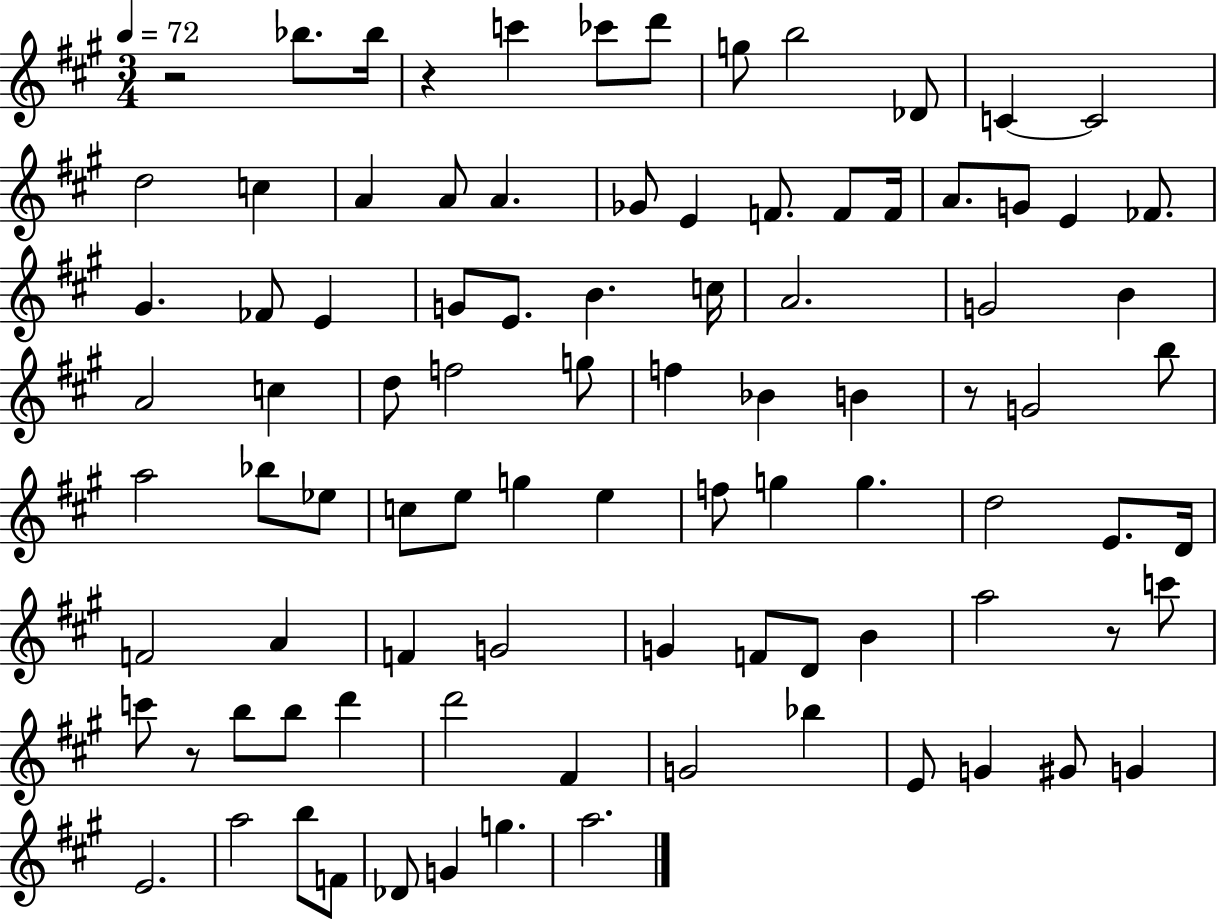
{
  \clef treble
  \numericTimeSignature
  \time 3/4
  \key a \major
  \tempo 4 = 72
  r2 bes''8. bes''16 | r4 c'''4 ces'''8 d'''8 | g''8 b''2 des'8 | c'4~ c'2 | \break d''2 c''4 | a'4 a'8 a'4. | ges'8 e'4 f'8. f'8 f'16 | a'8. g'8 e'4 fes'8. | \break gis'4. fes'8 e'4 | g'8 e'8. b'4. c''16 | a'2. | g'2 b'4 | \break a'2 c''4 | d''8 f''2 g''8 | f''4 bes'4 b'4 | r8 g'2 b''8 | \break a''2 bes''8 ees''8 | c''8 e''8 g''4 e''4 | f''8 g''4 g''4. | d''2 e'8. d'16 | \break f'2 a'4 | f'4 g'2 | g'4 f'8 d'8 b'4 | a''2 r8 c'''8 | \break c'''8 r8 b''8 b''8 d'''4 | d'''2 fis'4 | g'2 bes''4 | e'8 g'4 gis'8 g'4 | \break e'2. | a''2 b''8 f'8 | des'8 g'4 g''4. | a''2. | \break \bar "|."
}